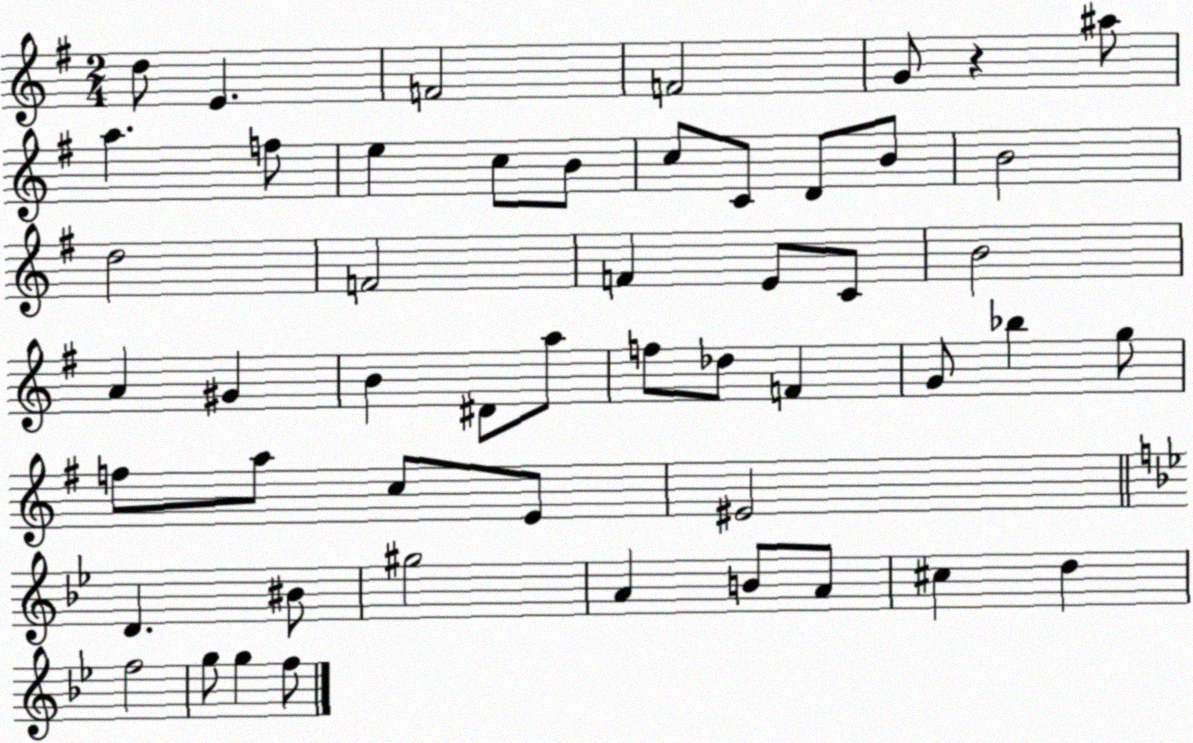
X:1
T:
M:2/4
L:1/8
K:G
d E3 | =F4 | =F4 | G z2 ^a |
a3 =f | e2 c B | c C D B | B4 |
d4 | =F4 | =F2 E C | B4 |
A2 ^G2 | B2 ^D a | =f _d =F2 | G _b2 g |
=f a c E | ^E4 ||
K:Gm
D3 ^B | ^g4 | A2 =B A | ^c2 d2 |
f4 | g g2 f |]